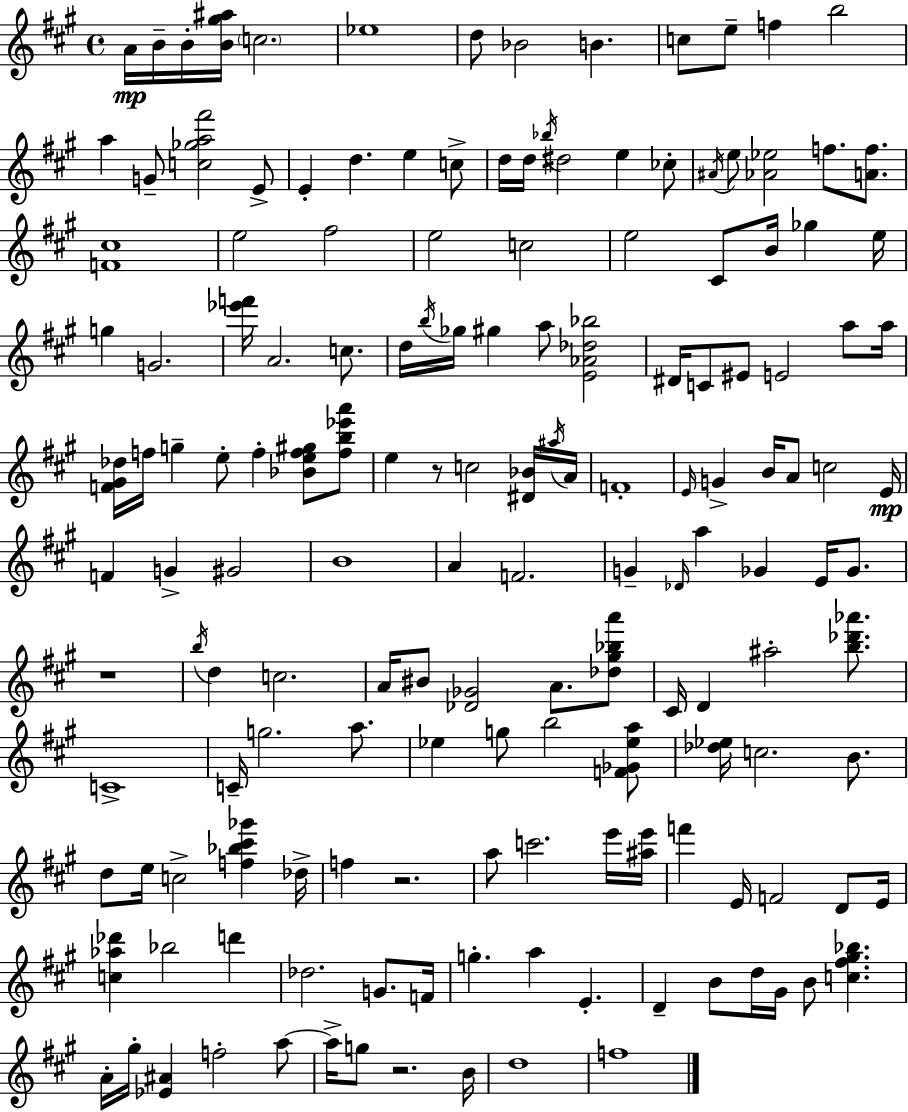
{
  \clef treble
  \time 4/4
  \defaultTimeSignature
  \key a \major
  a'16\mp b'16-- b'16-. <b' gis'' ais''>16 \parenthesize c''2. | ees''1 | d''8 bes'2 b'4. | c''8 e''8-- f''4 b''2 | \break a''4 g'8-- <c'' ges'' a'' fis'''>2 e'8-> | e'4-. d''4. e''4 c''8-> | d''16 d''16 \acciaccatura { bes''16 } dis''2 e''4 ces''8-. | \acciaccatura { ais'16 } e''8 <aes' ees''>2 f''8. <a' f''>8. | \break <f' cis''>1 | e''2 fis''2 | e''2 c''2 | e''2 cis'8 b'16 ges''4 e''16 | \break g''4 g'2. | <ees''' f'''>16 a'2. c''8. | d''16 \acciaccatura { b''16 } ges''16 gis''4 a''8 <e' aes' des'' bes''>2 | dis'16 c'8 eis'8 e'2 a''8 a''16 | \break <f' gis' des''>16 f''16 g''4-- e''8-. f''4-. <bes' e'' f'' gis''>8 <f'' b'' ees''' a'''>8 | e''4 r8 c''2 <dis' bes'>16 \acciaccatura { ais''16 } a'16 | f'1-. | \grace { e'16 } g'4-> b'16 a'8 c''2 e'16\mp | \break f'4 g'4-> gis'2 | b'1 | a'4 f'2. | g'4-- \grace { des'16 } a''4 ges'4 e'16 ges'8. | \break r1 | \acciaccatura { b''16 } d''4 c''2. | a'16 bis'8 <des' ges'>2 a'8. <des'' gis'' bes'' a'''>8 | cis'16 d'4 ais''2-. <b'' des''' aes'''>8. | \break c'1-> | c'16-- g''2. a''8. | ees''4 g''8 b''2 <f' ges' ees'' a''>8 | <des'' ees''>16 c''2. b'8. | \break d''8 e''16 c''2-> <f'' bes'' cis''' ges'''>4 des''16-> | f''4 r2. | a''8 c'''2. e'''16 <ais'' e'''>16 | f'''4 e'16 f'2 d'8 e'16 | \break <c'' aes'' des'''>4 bes''2 d'''4 | des''2. g'8. f'16 | g''4.-. a''4 e'4.-. | d'4-- b'8 d''16 gis'16 b'8 <c'' fis'' gis'' bes''>4. | \break a'16-. gis''16-. <ees' ais'>4 f''2-. a''8~ | a''16-> g''8 r2. b'16 | d''1 | f''1 | \break \bar "|."
}